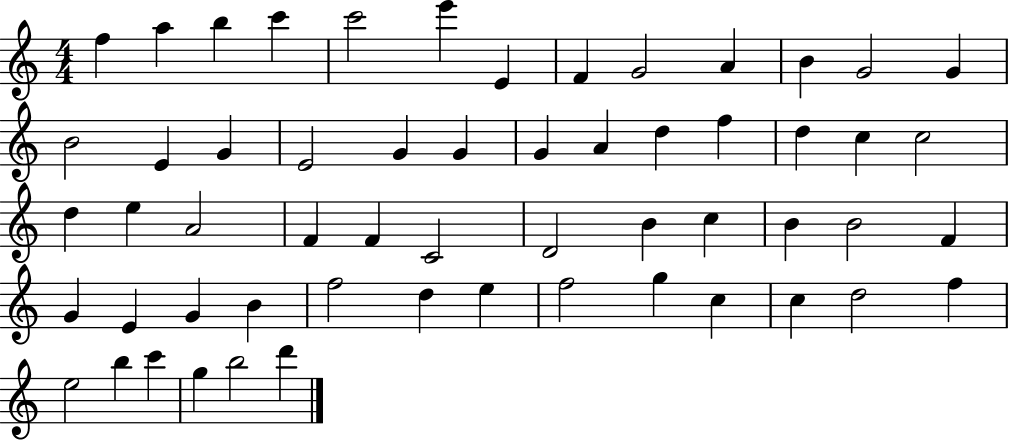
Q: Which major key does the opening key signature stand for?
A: C major